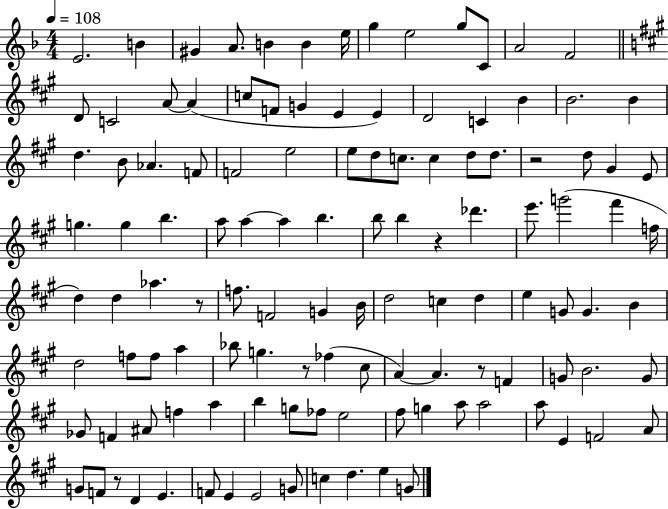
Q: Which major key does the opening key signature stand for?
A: F major